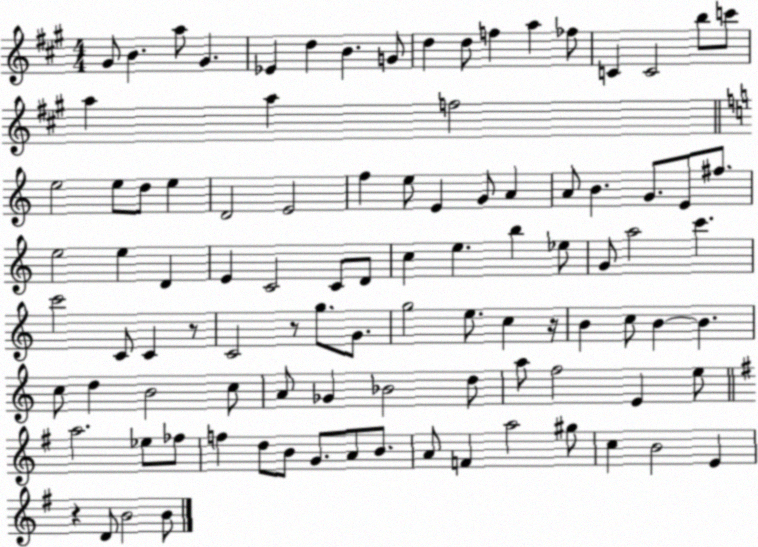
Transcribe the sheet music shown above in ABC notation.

X:1
T:
M:4/4
L:1/8
K:A
G B3 a G3 | _E2 d2 B3 =G | d2 d =f2 a2 _f | =C2 =C4 b =c' |
a2 a2 =f4 ||
K:C
e4 e d e2 | D4 E4 | f2 e E2 G A2 | A B3 G3/2 E ^f3/2 |
e4 e2 D2 | E2 C4 C D | c2 e3 b2 _e | G a4 c'3 |
c'4 C C2 z | C4 z g3/2 G3/2 | g4 e3/2 c2 z/2 | B2 c B2- B3 |
c d2 B4 c | A _G2 _B4 d | a f4 E2 e ||
K:G
a6 _e _f | =f2 d B G3/2 A B3/2 | A =F2 a4 ^g | c2 B4 E2 |
z2 D B4 B |]